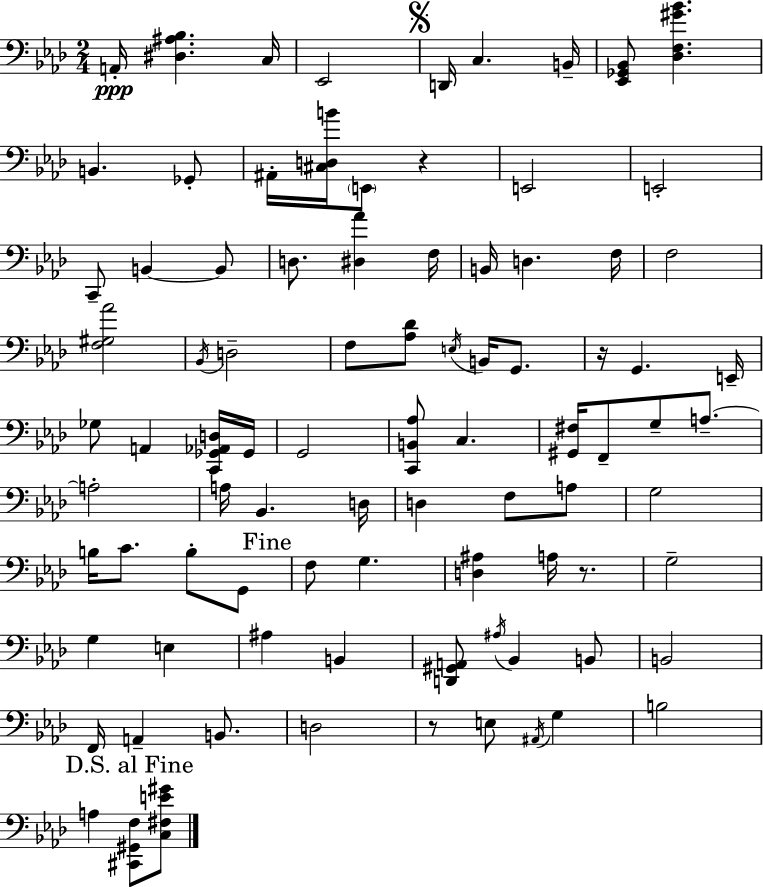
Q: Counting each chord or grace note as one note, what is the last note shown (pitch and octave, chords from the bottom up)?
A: [C3,F#3,E4,G#4]